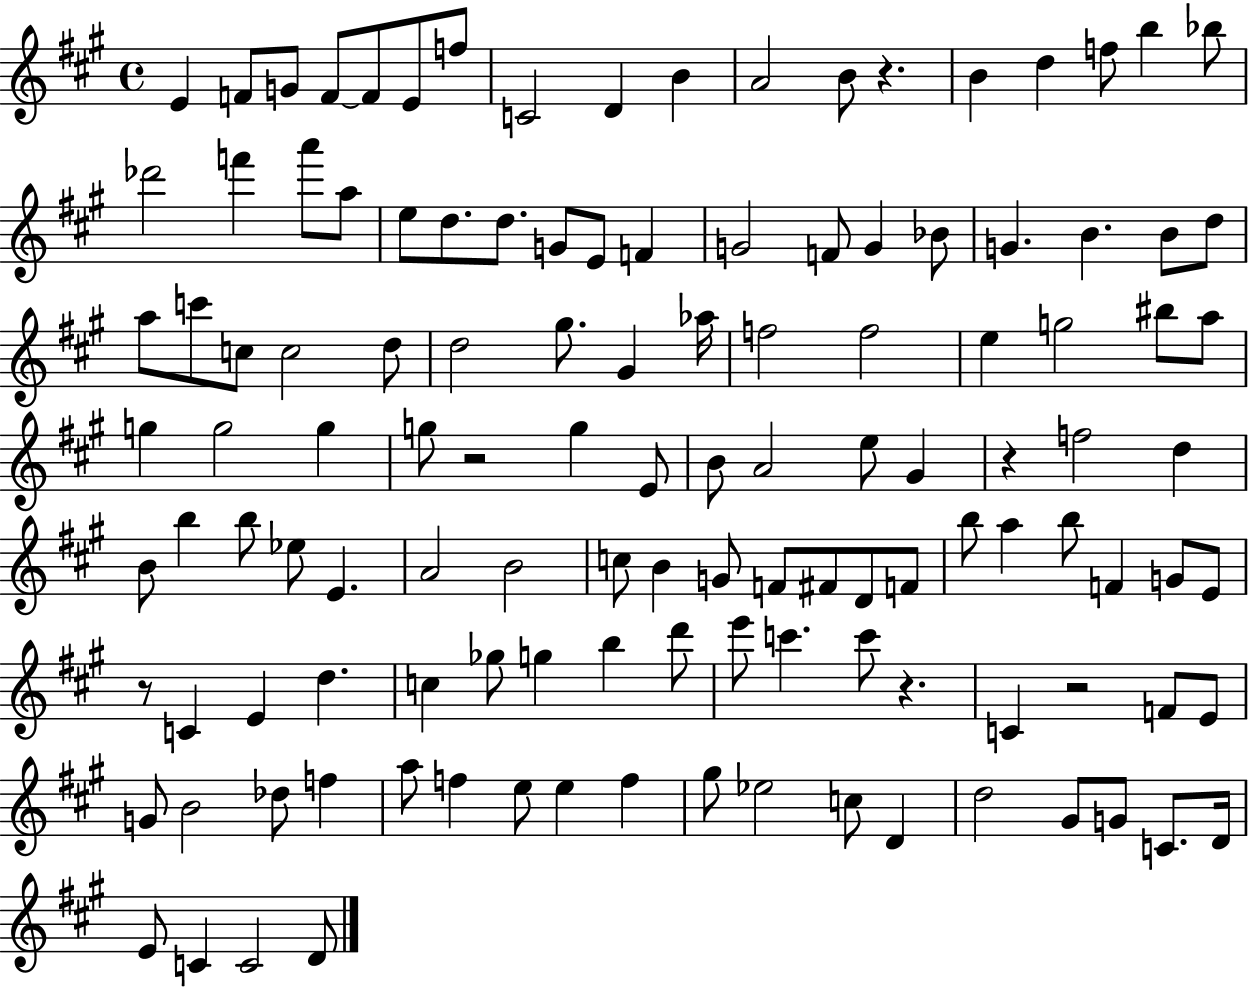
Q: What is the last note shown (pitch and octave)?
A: D4